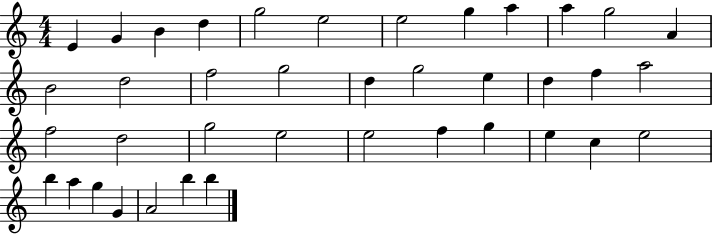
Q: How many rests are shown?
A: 0